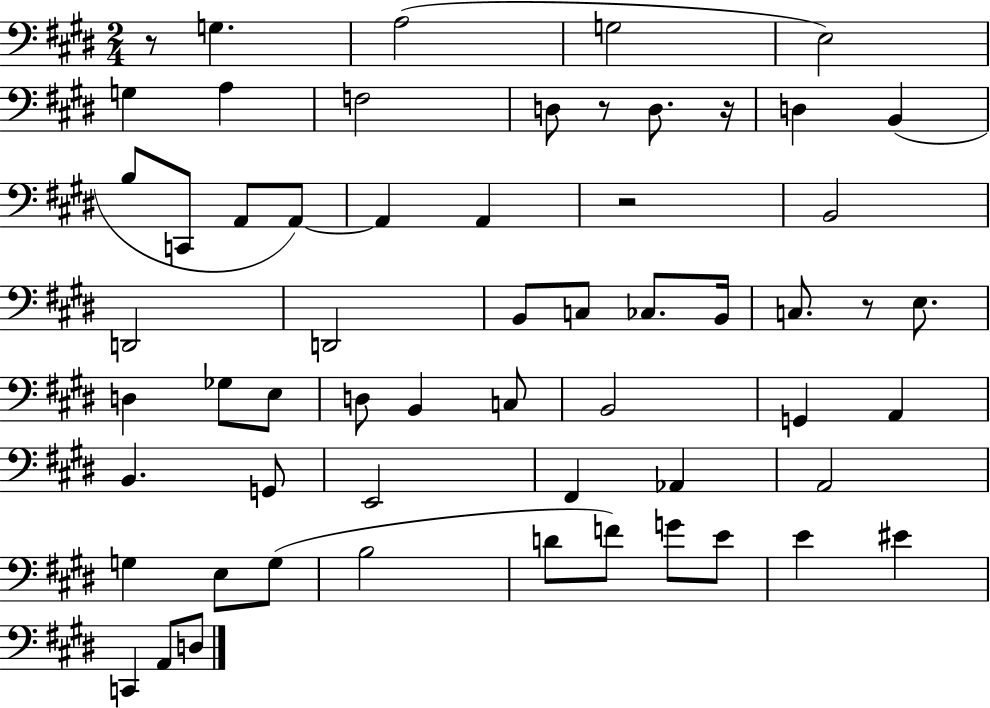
R/e G3/q. A3/h G3/h E3/h G3/q A3/q F3/h D3/e R/e D3/e. R/s D3/q B2/q B3/e C2/e A2/e A2/e A2/q A2/q R/h B2/h D2/h D2/h B2/e C3/e Cb3/e. B2/s C3/e. R/e E3/e. D3/q Gb3/e E3/e D3/e B2/q C3/e B2/h G2/q A2/q B2/q. G2/e E2/h F#2/q Ab2/q A2/h G3/q E3/e G3/e B3/h D4/e F4/e G4/e E4/e E4/q E#4/q C2/q A2/e D3/e